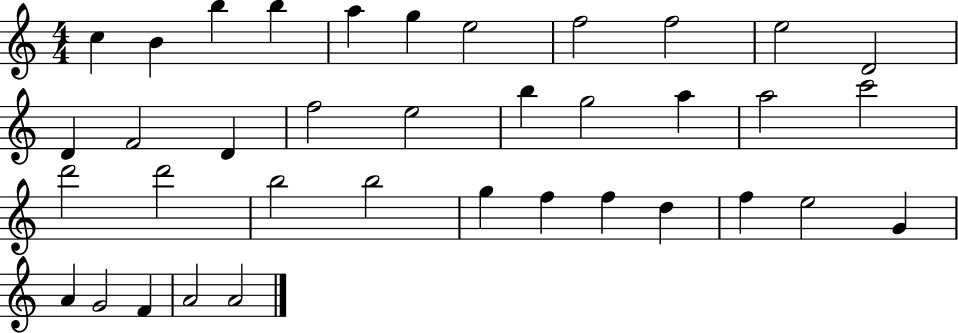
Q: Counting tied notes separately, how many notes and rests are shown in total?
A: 37